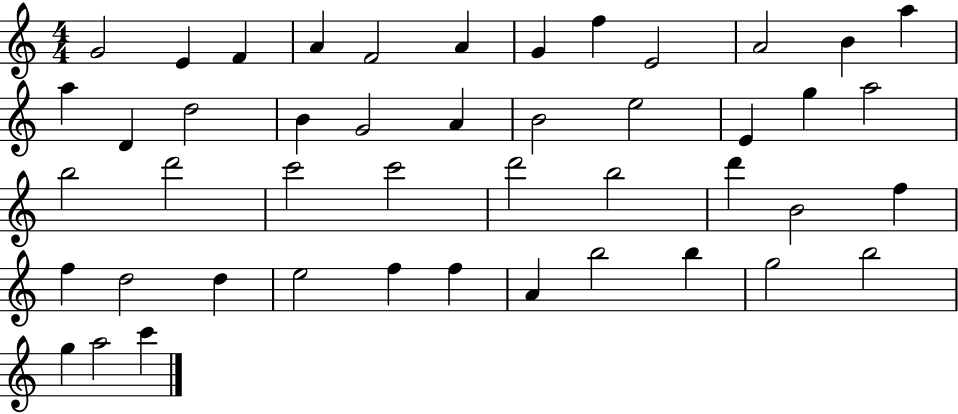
X:1
T:
M:4/4
L:1/8
K:C
G4 E2 F2 | A2 F4 A2 | G2 f2 E4 | A4 B2 a2 |
a2 D2 d4 | B2 G4 A2 | B4 e4 | E2 g2 a4 |
b4 d'4 | c'4 c'4 | d'4 b4 | d'2 B4 f2 |
f2 d4 d2 | e4 f2 f2 | A2 b4 b2 | g4 b4 |
g2 a4 c'2 |]